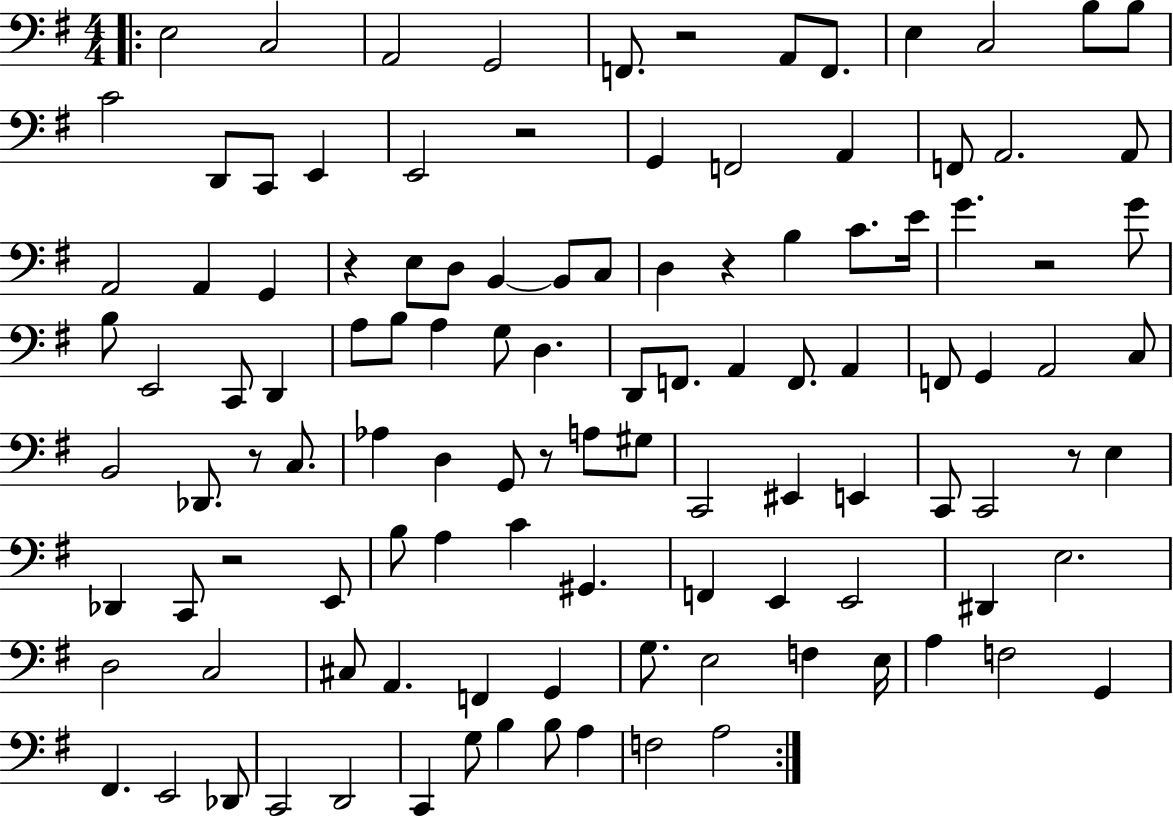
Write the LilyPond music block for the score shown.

{
  \clef bass
  \numericTimeSignature
  \time 4/4
  \key g \major
  \repeat volta 2 { \bar ".|:" e2 c2 | a,2 g,2 | f,8. r2 a,8 f,8. | e4 c2 b8 b8 | \break c'2 d,8 c,8 e,4 | e,2 r2 | g,4 f,2 a,4 | f,8 a,2. a,8 | \break a,2 a,4 g,4 | r4 e8 d8 b,4~ b,8 c8 | d4 r4 b4 c'8. e'16 | g'4. r2 g'8 | \break b8 e,2 c,8 d,4 | a8 b8 a4 g8 d4. | d,8 f,8. a,4 f,8. a,4 | f,8 g,4 a,2 c8 | \break b,2 des,8. r8 c8. | aes4 d4 g,8 r8 a8 gis8 | c,2 eis,4 e,4 | c,8 c,2 r8 e4 | \break des,4 c,8 r2 e,8 | b8 a4 c'4 gis,4. | f,4 e,4 e,2 | dis,4 e2. | \break d2 c2 | cis8 a,4. f,4 g,4 | g8. e2 f4 e16 | a4 f2 g,4 | \break fis,4. e,2 des,8 | c,2 d,2 | c,4 g8 b4 b8 a4 | f2 a2 | \break }
}